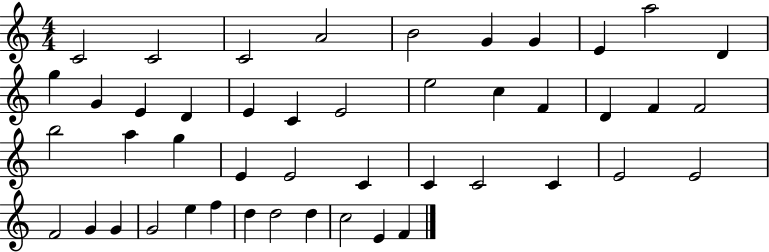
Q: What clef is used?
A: treble